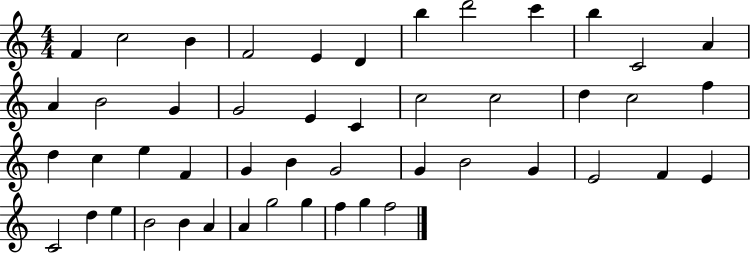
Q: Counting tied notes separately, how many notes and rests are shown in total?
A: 48